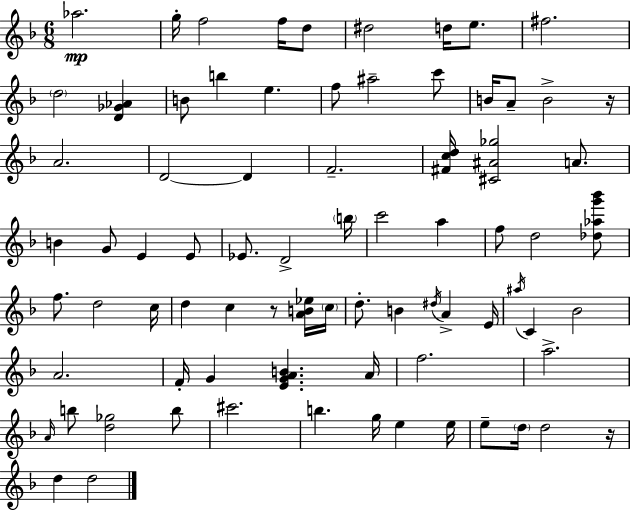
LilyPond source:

{
  \clef treble
  \numericTimeSignature
  \time 6/8
  \key d \minor
  aes''2.\mp | g''16-. f''2 f''16 d''8 | dis''2 d''16 e''8. | fis''2. | \break \parenthesize d''2 <d' ges' aes'>4 | b'8 b''4 e''4. | f''8 ais''2-- c'''8 | b'16 a'8-- b'2-> r16 | \break a'2. | d'2~ d'4 | f'2.-- | <fis' c'' d''>16 <cis' ais' ges''>2 a'8. | \break b'4 g'8 e'4 e'8 | ees'8. d'2-> \parenthesize b''16 | c'''2 a''4 | f''8 d''2 <des'' aes'' g''' bes'''>8 | \break f''8. d''2 c''16 | d''4 c''4 r8 <a' b' ees''>16 \parenthesize c''16 | d''8.-. b'4 \acciaccatura { dis''16 } a'4-> e'16 | \acciaccatura { ais''16 } c'4 bes'2 | \break a'2. | f'16-. g'4 <e' g' a' b'>4. a'16 | f''2. | a''2.-> | \break \grace { a'16 } b''8 <d'' ges''>2 b''8 | cis'''2. | b''4. g''16 e''4 e''16 | e''8-- \parenthesize d''16 d''2 r16 | \break d''4 d''2 | \bar "|."
}